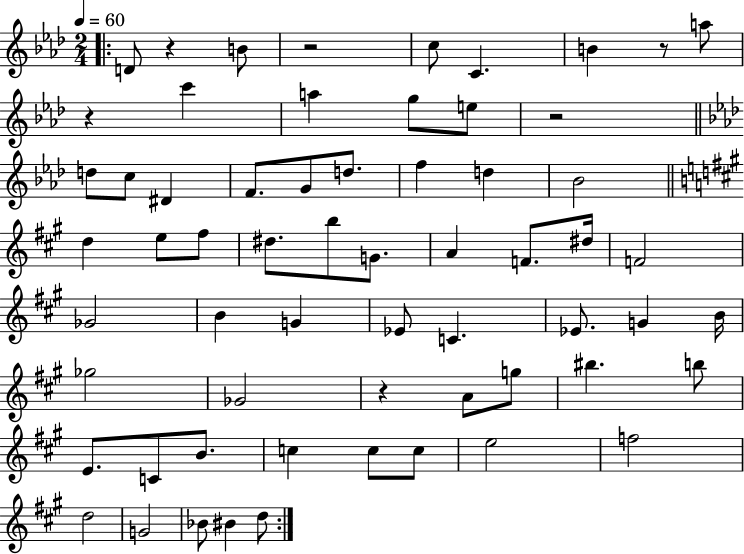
X:1
T:
M:2/4
L:1/8
Q:1/4=60
K:Ab
|: =D z2 =B | z4 | c C3 | =B2 z =a |
z2 c'2 | =a2 g =e | z4 ||
K:Ab
=d c ^D2 | F3/2 G =d3/2 | f2 =d2 | B4 ||
K:A
d2 e f | ^d3/2 b =G3/2 | A2 =F3/2 ^d/2 | =F4 |
_G4 | B2 =G2 | _E =C3 | _E3/2 =G2 B/2 |
_g4 | _G4 | z2 A =g | ^b3 =b |
E3/2 =C B3/2 | =c2 =c =c | e4 | =f4 |
d4 | =G4 | _B ^B2 d :|